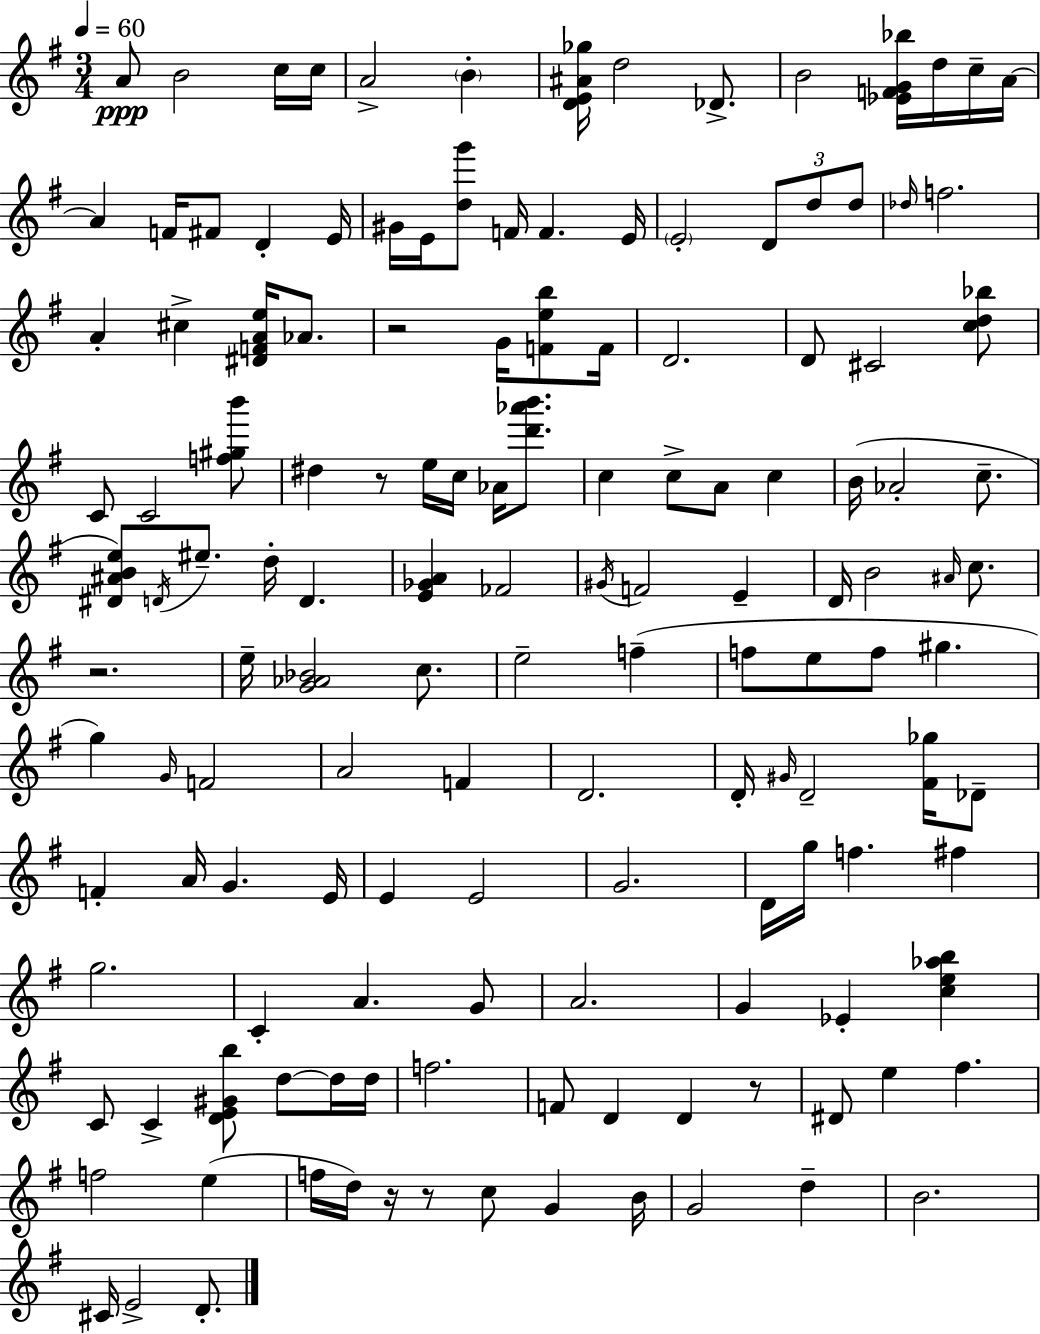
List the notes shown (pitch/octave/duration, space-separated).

A4/e B4/h C5/s C5/s A4/h B4/q [D4,E4,A#4,Gb5]/s D5/h Db4/e. B4/h [Eb4,F4,G4,Bb5]/s D5/s C5/s A4/s A4/q F4/s F#4/e D4/q E4/s G#4/s E4/s [D5,G6]/e F4/s F4/q. E4/s E4/h 3(D4/e D5/e D5/e) {Db5/s} F5/h. A4/q C#5/q [D#4,F4,A4,E5]/s Ab4/e. R/h G4/s [F4,E5,B5]/e F4/s D4/h. D4/e C#4/h [C5,D5,Bb5]/e C4/e C4/h [F5,G#5,B6]/e D#5/q R/e E5/s C5/s Ab4/s [D6,Ab6,B6]/e. C5/q C5/e A4/e C5/q B4/s Ab4/h C5/e. [D#4,A#4,B4,E5]/e {D4/s} E#5/e. D5/s D4/q. [E4,Gb4,A4]/q Fb4/h {G#4/s} F4/h E4/q D4/s B4/h {A#4/s} C5/e. R/h. E5/s [G4,Ab4,Bb4]/h C5/e. E5/h F5/q F5/e E5/e F5/e G#5/q. G5/q {G4/s} F4/h A4/h F4/q D4/h. D4/s {G#4/s} D4/h [F#4,Gb5]/s Db4/e F4/q A4/s G4/q. E4/s E4/q E4/h G4/h. D4/s G5/s F5/q. F#5/q G5/h. C4/q A4/q. G4/e A4/h. G4/q Eb4/q [C5,E5,Ab5,B5]/q C4/e C4/q [D4,E4,G#4,B5]/e D5/e D5/s D5/s F5/h. F4/e D4/q D4/q R/e D#4/e E5/q F#5/q. F5/h E5/q F5/s D5/s R/s R/e C5/e G4/q B4/s G4/h D5/q B4/h. C#4/s E4/h D4/e.